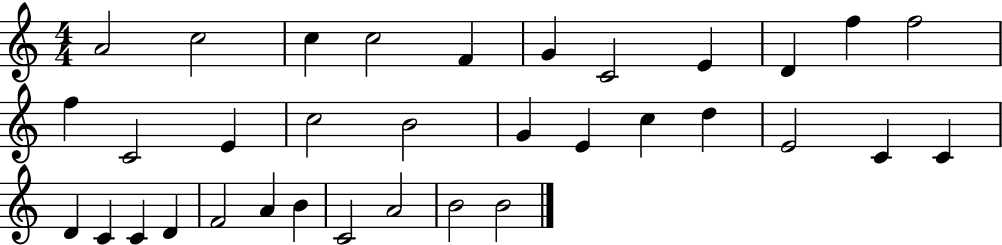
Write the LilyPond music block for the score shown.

{
  \clef treble
  \numericTimeSignature
  \time 4/4
  \key c \major
  a'2 c''2 | c''4 c''2 f'4 | g'4 c'2 e'4 | d'4 f''4 f''2 | \break f''4 c'2 e'4 | c''2 b'2 | g'4 e'4 c''4 d''4 | e'2 c'4 c'4 | \break d'4 c'4 c'4 d'4 | f'2 a'4 b'4 | c'2 a'2 | b'2 b'2 | \break \bar "|."
}